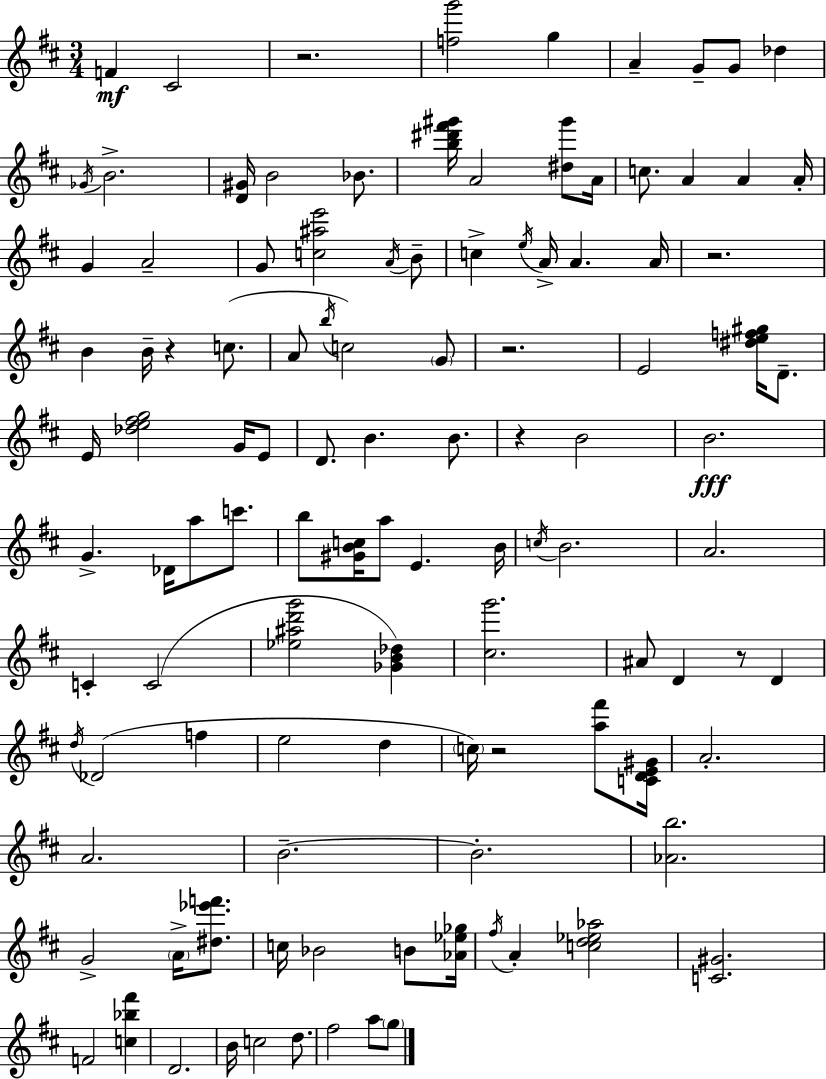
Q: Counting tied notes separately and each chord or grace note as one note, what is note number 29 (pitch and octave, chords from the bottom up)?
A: E5